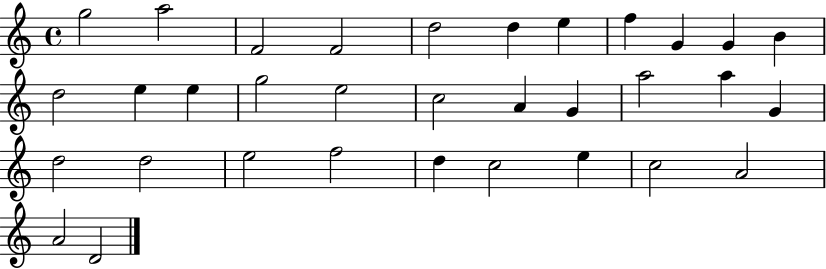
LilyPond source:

{
  \clef treble
  \time 4/4
  \defaultTimeSignature
  \key c \major
  g''2 a''2 | f'2 f'2 | d''2 d''4 e''4 | f''4 g'4 g'4 b'4 | \break d''2 e''4 e''4 | g''2 e''2 | c''2 a'4 g'4 | a''2 a''4 g'4 | \break d''2 d''2 | e''2 f''2 | d''4 c''2 e''4 | c''2 a'2 | \break a'2 d'2 | \bar "|."
}